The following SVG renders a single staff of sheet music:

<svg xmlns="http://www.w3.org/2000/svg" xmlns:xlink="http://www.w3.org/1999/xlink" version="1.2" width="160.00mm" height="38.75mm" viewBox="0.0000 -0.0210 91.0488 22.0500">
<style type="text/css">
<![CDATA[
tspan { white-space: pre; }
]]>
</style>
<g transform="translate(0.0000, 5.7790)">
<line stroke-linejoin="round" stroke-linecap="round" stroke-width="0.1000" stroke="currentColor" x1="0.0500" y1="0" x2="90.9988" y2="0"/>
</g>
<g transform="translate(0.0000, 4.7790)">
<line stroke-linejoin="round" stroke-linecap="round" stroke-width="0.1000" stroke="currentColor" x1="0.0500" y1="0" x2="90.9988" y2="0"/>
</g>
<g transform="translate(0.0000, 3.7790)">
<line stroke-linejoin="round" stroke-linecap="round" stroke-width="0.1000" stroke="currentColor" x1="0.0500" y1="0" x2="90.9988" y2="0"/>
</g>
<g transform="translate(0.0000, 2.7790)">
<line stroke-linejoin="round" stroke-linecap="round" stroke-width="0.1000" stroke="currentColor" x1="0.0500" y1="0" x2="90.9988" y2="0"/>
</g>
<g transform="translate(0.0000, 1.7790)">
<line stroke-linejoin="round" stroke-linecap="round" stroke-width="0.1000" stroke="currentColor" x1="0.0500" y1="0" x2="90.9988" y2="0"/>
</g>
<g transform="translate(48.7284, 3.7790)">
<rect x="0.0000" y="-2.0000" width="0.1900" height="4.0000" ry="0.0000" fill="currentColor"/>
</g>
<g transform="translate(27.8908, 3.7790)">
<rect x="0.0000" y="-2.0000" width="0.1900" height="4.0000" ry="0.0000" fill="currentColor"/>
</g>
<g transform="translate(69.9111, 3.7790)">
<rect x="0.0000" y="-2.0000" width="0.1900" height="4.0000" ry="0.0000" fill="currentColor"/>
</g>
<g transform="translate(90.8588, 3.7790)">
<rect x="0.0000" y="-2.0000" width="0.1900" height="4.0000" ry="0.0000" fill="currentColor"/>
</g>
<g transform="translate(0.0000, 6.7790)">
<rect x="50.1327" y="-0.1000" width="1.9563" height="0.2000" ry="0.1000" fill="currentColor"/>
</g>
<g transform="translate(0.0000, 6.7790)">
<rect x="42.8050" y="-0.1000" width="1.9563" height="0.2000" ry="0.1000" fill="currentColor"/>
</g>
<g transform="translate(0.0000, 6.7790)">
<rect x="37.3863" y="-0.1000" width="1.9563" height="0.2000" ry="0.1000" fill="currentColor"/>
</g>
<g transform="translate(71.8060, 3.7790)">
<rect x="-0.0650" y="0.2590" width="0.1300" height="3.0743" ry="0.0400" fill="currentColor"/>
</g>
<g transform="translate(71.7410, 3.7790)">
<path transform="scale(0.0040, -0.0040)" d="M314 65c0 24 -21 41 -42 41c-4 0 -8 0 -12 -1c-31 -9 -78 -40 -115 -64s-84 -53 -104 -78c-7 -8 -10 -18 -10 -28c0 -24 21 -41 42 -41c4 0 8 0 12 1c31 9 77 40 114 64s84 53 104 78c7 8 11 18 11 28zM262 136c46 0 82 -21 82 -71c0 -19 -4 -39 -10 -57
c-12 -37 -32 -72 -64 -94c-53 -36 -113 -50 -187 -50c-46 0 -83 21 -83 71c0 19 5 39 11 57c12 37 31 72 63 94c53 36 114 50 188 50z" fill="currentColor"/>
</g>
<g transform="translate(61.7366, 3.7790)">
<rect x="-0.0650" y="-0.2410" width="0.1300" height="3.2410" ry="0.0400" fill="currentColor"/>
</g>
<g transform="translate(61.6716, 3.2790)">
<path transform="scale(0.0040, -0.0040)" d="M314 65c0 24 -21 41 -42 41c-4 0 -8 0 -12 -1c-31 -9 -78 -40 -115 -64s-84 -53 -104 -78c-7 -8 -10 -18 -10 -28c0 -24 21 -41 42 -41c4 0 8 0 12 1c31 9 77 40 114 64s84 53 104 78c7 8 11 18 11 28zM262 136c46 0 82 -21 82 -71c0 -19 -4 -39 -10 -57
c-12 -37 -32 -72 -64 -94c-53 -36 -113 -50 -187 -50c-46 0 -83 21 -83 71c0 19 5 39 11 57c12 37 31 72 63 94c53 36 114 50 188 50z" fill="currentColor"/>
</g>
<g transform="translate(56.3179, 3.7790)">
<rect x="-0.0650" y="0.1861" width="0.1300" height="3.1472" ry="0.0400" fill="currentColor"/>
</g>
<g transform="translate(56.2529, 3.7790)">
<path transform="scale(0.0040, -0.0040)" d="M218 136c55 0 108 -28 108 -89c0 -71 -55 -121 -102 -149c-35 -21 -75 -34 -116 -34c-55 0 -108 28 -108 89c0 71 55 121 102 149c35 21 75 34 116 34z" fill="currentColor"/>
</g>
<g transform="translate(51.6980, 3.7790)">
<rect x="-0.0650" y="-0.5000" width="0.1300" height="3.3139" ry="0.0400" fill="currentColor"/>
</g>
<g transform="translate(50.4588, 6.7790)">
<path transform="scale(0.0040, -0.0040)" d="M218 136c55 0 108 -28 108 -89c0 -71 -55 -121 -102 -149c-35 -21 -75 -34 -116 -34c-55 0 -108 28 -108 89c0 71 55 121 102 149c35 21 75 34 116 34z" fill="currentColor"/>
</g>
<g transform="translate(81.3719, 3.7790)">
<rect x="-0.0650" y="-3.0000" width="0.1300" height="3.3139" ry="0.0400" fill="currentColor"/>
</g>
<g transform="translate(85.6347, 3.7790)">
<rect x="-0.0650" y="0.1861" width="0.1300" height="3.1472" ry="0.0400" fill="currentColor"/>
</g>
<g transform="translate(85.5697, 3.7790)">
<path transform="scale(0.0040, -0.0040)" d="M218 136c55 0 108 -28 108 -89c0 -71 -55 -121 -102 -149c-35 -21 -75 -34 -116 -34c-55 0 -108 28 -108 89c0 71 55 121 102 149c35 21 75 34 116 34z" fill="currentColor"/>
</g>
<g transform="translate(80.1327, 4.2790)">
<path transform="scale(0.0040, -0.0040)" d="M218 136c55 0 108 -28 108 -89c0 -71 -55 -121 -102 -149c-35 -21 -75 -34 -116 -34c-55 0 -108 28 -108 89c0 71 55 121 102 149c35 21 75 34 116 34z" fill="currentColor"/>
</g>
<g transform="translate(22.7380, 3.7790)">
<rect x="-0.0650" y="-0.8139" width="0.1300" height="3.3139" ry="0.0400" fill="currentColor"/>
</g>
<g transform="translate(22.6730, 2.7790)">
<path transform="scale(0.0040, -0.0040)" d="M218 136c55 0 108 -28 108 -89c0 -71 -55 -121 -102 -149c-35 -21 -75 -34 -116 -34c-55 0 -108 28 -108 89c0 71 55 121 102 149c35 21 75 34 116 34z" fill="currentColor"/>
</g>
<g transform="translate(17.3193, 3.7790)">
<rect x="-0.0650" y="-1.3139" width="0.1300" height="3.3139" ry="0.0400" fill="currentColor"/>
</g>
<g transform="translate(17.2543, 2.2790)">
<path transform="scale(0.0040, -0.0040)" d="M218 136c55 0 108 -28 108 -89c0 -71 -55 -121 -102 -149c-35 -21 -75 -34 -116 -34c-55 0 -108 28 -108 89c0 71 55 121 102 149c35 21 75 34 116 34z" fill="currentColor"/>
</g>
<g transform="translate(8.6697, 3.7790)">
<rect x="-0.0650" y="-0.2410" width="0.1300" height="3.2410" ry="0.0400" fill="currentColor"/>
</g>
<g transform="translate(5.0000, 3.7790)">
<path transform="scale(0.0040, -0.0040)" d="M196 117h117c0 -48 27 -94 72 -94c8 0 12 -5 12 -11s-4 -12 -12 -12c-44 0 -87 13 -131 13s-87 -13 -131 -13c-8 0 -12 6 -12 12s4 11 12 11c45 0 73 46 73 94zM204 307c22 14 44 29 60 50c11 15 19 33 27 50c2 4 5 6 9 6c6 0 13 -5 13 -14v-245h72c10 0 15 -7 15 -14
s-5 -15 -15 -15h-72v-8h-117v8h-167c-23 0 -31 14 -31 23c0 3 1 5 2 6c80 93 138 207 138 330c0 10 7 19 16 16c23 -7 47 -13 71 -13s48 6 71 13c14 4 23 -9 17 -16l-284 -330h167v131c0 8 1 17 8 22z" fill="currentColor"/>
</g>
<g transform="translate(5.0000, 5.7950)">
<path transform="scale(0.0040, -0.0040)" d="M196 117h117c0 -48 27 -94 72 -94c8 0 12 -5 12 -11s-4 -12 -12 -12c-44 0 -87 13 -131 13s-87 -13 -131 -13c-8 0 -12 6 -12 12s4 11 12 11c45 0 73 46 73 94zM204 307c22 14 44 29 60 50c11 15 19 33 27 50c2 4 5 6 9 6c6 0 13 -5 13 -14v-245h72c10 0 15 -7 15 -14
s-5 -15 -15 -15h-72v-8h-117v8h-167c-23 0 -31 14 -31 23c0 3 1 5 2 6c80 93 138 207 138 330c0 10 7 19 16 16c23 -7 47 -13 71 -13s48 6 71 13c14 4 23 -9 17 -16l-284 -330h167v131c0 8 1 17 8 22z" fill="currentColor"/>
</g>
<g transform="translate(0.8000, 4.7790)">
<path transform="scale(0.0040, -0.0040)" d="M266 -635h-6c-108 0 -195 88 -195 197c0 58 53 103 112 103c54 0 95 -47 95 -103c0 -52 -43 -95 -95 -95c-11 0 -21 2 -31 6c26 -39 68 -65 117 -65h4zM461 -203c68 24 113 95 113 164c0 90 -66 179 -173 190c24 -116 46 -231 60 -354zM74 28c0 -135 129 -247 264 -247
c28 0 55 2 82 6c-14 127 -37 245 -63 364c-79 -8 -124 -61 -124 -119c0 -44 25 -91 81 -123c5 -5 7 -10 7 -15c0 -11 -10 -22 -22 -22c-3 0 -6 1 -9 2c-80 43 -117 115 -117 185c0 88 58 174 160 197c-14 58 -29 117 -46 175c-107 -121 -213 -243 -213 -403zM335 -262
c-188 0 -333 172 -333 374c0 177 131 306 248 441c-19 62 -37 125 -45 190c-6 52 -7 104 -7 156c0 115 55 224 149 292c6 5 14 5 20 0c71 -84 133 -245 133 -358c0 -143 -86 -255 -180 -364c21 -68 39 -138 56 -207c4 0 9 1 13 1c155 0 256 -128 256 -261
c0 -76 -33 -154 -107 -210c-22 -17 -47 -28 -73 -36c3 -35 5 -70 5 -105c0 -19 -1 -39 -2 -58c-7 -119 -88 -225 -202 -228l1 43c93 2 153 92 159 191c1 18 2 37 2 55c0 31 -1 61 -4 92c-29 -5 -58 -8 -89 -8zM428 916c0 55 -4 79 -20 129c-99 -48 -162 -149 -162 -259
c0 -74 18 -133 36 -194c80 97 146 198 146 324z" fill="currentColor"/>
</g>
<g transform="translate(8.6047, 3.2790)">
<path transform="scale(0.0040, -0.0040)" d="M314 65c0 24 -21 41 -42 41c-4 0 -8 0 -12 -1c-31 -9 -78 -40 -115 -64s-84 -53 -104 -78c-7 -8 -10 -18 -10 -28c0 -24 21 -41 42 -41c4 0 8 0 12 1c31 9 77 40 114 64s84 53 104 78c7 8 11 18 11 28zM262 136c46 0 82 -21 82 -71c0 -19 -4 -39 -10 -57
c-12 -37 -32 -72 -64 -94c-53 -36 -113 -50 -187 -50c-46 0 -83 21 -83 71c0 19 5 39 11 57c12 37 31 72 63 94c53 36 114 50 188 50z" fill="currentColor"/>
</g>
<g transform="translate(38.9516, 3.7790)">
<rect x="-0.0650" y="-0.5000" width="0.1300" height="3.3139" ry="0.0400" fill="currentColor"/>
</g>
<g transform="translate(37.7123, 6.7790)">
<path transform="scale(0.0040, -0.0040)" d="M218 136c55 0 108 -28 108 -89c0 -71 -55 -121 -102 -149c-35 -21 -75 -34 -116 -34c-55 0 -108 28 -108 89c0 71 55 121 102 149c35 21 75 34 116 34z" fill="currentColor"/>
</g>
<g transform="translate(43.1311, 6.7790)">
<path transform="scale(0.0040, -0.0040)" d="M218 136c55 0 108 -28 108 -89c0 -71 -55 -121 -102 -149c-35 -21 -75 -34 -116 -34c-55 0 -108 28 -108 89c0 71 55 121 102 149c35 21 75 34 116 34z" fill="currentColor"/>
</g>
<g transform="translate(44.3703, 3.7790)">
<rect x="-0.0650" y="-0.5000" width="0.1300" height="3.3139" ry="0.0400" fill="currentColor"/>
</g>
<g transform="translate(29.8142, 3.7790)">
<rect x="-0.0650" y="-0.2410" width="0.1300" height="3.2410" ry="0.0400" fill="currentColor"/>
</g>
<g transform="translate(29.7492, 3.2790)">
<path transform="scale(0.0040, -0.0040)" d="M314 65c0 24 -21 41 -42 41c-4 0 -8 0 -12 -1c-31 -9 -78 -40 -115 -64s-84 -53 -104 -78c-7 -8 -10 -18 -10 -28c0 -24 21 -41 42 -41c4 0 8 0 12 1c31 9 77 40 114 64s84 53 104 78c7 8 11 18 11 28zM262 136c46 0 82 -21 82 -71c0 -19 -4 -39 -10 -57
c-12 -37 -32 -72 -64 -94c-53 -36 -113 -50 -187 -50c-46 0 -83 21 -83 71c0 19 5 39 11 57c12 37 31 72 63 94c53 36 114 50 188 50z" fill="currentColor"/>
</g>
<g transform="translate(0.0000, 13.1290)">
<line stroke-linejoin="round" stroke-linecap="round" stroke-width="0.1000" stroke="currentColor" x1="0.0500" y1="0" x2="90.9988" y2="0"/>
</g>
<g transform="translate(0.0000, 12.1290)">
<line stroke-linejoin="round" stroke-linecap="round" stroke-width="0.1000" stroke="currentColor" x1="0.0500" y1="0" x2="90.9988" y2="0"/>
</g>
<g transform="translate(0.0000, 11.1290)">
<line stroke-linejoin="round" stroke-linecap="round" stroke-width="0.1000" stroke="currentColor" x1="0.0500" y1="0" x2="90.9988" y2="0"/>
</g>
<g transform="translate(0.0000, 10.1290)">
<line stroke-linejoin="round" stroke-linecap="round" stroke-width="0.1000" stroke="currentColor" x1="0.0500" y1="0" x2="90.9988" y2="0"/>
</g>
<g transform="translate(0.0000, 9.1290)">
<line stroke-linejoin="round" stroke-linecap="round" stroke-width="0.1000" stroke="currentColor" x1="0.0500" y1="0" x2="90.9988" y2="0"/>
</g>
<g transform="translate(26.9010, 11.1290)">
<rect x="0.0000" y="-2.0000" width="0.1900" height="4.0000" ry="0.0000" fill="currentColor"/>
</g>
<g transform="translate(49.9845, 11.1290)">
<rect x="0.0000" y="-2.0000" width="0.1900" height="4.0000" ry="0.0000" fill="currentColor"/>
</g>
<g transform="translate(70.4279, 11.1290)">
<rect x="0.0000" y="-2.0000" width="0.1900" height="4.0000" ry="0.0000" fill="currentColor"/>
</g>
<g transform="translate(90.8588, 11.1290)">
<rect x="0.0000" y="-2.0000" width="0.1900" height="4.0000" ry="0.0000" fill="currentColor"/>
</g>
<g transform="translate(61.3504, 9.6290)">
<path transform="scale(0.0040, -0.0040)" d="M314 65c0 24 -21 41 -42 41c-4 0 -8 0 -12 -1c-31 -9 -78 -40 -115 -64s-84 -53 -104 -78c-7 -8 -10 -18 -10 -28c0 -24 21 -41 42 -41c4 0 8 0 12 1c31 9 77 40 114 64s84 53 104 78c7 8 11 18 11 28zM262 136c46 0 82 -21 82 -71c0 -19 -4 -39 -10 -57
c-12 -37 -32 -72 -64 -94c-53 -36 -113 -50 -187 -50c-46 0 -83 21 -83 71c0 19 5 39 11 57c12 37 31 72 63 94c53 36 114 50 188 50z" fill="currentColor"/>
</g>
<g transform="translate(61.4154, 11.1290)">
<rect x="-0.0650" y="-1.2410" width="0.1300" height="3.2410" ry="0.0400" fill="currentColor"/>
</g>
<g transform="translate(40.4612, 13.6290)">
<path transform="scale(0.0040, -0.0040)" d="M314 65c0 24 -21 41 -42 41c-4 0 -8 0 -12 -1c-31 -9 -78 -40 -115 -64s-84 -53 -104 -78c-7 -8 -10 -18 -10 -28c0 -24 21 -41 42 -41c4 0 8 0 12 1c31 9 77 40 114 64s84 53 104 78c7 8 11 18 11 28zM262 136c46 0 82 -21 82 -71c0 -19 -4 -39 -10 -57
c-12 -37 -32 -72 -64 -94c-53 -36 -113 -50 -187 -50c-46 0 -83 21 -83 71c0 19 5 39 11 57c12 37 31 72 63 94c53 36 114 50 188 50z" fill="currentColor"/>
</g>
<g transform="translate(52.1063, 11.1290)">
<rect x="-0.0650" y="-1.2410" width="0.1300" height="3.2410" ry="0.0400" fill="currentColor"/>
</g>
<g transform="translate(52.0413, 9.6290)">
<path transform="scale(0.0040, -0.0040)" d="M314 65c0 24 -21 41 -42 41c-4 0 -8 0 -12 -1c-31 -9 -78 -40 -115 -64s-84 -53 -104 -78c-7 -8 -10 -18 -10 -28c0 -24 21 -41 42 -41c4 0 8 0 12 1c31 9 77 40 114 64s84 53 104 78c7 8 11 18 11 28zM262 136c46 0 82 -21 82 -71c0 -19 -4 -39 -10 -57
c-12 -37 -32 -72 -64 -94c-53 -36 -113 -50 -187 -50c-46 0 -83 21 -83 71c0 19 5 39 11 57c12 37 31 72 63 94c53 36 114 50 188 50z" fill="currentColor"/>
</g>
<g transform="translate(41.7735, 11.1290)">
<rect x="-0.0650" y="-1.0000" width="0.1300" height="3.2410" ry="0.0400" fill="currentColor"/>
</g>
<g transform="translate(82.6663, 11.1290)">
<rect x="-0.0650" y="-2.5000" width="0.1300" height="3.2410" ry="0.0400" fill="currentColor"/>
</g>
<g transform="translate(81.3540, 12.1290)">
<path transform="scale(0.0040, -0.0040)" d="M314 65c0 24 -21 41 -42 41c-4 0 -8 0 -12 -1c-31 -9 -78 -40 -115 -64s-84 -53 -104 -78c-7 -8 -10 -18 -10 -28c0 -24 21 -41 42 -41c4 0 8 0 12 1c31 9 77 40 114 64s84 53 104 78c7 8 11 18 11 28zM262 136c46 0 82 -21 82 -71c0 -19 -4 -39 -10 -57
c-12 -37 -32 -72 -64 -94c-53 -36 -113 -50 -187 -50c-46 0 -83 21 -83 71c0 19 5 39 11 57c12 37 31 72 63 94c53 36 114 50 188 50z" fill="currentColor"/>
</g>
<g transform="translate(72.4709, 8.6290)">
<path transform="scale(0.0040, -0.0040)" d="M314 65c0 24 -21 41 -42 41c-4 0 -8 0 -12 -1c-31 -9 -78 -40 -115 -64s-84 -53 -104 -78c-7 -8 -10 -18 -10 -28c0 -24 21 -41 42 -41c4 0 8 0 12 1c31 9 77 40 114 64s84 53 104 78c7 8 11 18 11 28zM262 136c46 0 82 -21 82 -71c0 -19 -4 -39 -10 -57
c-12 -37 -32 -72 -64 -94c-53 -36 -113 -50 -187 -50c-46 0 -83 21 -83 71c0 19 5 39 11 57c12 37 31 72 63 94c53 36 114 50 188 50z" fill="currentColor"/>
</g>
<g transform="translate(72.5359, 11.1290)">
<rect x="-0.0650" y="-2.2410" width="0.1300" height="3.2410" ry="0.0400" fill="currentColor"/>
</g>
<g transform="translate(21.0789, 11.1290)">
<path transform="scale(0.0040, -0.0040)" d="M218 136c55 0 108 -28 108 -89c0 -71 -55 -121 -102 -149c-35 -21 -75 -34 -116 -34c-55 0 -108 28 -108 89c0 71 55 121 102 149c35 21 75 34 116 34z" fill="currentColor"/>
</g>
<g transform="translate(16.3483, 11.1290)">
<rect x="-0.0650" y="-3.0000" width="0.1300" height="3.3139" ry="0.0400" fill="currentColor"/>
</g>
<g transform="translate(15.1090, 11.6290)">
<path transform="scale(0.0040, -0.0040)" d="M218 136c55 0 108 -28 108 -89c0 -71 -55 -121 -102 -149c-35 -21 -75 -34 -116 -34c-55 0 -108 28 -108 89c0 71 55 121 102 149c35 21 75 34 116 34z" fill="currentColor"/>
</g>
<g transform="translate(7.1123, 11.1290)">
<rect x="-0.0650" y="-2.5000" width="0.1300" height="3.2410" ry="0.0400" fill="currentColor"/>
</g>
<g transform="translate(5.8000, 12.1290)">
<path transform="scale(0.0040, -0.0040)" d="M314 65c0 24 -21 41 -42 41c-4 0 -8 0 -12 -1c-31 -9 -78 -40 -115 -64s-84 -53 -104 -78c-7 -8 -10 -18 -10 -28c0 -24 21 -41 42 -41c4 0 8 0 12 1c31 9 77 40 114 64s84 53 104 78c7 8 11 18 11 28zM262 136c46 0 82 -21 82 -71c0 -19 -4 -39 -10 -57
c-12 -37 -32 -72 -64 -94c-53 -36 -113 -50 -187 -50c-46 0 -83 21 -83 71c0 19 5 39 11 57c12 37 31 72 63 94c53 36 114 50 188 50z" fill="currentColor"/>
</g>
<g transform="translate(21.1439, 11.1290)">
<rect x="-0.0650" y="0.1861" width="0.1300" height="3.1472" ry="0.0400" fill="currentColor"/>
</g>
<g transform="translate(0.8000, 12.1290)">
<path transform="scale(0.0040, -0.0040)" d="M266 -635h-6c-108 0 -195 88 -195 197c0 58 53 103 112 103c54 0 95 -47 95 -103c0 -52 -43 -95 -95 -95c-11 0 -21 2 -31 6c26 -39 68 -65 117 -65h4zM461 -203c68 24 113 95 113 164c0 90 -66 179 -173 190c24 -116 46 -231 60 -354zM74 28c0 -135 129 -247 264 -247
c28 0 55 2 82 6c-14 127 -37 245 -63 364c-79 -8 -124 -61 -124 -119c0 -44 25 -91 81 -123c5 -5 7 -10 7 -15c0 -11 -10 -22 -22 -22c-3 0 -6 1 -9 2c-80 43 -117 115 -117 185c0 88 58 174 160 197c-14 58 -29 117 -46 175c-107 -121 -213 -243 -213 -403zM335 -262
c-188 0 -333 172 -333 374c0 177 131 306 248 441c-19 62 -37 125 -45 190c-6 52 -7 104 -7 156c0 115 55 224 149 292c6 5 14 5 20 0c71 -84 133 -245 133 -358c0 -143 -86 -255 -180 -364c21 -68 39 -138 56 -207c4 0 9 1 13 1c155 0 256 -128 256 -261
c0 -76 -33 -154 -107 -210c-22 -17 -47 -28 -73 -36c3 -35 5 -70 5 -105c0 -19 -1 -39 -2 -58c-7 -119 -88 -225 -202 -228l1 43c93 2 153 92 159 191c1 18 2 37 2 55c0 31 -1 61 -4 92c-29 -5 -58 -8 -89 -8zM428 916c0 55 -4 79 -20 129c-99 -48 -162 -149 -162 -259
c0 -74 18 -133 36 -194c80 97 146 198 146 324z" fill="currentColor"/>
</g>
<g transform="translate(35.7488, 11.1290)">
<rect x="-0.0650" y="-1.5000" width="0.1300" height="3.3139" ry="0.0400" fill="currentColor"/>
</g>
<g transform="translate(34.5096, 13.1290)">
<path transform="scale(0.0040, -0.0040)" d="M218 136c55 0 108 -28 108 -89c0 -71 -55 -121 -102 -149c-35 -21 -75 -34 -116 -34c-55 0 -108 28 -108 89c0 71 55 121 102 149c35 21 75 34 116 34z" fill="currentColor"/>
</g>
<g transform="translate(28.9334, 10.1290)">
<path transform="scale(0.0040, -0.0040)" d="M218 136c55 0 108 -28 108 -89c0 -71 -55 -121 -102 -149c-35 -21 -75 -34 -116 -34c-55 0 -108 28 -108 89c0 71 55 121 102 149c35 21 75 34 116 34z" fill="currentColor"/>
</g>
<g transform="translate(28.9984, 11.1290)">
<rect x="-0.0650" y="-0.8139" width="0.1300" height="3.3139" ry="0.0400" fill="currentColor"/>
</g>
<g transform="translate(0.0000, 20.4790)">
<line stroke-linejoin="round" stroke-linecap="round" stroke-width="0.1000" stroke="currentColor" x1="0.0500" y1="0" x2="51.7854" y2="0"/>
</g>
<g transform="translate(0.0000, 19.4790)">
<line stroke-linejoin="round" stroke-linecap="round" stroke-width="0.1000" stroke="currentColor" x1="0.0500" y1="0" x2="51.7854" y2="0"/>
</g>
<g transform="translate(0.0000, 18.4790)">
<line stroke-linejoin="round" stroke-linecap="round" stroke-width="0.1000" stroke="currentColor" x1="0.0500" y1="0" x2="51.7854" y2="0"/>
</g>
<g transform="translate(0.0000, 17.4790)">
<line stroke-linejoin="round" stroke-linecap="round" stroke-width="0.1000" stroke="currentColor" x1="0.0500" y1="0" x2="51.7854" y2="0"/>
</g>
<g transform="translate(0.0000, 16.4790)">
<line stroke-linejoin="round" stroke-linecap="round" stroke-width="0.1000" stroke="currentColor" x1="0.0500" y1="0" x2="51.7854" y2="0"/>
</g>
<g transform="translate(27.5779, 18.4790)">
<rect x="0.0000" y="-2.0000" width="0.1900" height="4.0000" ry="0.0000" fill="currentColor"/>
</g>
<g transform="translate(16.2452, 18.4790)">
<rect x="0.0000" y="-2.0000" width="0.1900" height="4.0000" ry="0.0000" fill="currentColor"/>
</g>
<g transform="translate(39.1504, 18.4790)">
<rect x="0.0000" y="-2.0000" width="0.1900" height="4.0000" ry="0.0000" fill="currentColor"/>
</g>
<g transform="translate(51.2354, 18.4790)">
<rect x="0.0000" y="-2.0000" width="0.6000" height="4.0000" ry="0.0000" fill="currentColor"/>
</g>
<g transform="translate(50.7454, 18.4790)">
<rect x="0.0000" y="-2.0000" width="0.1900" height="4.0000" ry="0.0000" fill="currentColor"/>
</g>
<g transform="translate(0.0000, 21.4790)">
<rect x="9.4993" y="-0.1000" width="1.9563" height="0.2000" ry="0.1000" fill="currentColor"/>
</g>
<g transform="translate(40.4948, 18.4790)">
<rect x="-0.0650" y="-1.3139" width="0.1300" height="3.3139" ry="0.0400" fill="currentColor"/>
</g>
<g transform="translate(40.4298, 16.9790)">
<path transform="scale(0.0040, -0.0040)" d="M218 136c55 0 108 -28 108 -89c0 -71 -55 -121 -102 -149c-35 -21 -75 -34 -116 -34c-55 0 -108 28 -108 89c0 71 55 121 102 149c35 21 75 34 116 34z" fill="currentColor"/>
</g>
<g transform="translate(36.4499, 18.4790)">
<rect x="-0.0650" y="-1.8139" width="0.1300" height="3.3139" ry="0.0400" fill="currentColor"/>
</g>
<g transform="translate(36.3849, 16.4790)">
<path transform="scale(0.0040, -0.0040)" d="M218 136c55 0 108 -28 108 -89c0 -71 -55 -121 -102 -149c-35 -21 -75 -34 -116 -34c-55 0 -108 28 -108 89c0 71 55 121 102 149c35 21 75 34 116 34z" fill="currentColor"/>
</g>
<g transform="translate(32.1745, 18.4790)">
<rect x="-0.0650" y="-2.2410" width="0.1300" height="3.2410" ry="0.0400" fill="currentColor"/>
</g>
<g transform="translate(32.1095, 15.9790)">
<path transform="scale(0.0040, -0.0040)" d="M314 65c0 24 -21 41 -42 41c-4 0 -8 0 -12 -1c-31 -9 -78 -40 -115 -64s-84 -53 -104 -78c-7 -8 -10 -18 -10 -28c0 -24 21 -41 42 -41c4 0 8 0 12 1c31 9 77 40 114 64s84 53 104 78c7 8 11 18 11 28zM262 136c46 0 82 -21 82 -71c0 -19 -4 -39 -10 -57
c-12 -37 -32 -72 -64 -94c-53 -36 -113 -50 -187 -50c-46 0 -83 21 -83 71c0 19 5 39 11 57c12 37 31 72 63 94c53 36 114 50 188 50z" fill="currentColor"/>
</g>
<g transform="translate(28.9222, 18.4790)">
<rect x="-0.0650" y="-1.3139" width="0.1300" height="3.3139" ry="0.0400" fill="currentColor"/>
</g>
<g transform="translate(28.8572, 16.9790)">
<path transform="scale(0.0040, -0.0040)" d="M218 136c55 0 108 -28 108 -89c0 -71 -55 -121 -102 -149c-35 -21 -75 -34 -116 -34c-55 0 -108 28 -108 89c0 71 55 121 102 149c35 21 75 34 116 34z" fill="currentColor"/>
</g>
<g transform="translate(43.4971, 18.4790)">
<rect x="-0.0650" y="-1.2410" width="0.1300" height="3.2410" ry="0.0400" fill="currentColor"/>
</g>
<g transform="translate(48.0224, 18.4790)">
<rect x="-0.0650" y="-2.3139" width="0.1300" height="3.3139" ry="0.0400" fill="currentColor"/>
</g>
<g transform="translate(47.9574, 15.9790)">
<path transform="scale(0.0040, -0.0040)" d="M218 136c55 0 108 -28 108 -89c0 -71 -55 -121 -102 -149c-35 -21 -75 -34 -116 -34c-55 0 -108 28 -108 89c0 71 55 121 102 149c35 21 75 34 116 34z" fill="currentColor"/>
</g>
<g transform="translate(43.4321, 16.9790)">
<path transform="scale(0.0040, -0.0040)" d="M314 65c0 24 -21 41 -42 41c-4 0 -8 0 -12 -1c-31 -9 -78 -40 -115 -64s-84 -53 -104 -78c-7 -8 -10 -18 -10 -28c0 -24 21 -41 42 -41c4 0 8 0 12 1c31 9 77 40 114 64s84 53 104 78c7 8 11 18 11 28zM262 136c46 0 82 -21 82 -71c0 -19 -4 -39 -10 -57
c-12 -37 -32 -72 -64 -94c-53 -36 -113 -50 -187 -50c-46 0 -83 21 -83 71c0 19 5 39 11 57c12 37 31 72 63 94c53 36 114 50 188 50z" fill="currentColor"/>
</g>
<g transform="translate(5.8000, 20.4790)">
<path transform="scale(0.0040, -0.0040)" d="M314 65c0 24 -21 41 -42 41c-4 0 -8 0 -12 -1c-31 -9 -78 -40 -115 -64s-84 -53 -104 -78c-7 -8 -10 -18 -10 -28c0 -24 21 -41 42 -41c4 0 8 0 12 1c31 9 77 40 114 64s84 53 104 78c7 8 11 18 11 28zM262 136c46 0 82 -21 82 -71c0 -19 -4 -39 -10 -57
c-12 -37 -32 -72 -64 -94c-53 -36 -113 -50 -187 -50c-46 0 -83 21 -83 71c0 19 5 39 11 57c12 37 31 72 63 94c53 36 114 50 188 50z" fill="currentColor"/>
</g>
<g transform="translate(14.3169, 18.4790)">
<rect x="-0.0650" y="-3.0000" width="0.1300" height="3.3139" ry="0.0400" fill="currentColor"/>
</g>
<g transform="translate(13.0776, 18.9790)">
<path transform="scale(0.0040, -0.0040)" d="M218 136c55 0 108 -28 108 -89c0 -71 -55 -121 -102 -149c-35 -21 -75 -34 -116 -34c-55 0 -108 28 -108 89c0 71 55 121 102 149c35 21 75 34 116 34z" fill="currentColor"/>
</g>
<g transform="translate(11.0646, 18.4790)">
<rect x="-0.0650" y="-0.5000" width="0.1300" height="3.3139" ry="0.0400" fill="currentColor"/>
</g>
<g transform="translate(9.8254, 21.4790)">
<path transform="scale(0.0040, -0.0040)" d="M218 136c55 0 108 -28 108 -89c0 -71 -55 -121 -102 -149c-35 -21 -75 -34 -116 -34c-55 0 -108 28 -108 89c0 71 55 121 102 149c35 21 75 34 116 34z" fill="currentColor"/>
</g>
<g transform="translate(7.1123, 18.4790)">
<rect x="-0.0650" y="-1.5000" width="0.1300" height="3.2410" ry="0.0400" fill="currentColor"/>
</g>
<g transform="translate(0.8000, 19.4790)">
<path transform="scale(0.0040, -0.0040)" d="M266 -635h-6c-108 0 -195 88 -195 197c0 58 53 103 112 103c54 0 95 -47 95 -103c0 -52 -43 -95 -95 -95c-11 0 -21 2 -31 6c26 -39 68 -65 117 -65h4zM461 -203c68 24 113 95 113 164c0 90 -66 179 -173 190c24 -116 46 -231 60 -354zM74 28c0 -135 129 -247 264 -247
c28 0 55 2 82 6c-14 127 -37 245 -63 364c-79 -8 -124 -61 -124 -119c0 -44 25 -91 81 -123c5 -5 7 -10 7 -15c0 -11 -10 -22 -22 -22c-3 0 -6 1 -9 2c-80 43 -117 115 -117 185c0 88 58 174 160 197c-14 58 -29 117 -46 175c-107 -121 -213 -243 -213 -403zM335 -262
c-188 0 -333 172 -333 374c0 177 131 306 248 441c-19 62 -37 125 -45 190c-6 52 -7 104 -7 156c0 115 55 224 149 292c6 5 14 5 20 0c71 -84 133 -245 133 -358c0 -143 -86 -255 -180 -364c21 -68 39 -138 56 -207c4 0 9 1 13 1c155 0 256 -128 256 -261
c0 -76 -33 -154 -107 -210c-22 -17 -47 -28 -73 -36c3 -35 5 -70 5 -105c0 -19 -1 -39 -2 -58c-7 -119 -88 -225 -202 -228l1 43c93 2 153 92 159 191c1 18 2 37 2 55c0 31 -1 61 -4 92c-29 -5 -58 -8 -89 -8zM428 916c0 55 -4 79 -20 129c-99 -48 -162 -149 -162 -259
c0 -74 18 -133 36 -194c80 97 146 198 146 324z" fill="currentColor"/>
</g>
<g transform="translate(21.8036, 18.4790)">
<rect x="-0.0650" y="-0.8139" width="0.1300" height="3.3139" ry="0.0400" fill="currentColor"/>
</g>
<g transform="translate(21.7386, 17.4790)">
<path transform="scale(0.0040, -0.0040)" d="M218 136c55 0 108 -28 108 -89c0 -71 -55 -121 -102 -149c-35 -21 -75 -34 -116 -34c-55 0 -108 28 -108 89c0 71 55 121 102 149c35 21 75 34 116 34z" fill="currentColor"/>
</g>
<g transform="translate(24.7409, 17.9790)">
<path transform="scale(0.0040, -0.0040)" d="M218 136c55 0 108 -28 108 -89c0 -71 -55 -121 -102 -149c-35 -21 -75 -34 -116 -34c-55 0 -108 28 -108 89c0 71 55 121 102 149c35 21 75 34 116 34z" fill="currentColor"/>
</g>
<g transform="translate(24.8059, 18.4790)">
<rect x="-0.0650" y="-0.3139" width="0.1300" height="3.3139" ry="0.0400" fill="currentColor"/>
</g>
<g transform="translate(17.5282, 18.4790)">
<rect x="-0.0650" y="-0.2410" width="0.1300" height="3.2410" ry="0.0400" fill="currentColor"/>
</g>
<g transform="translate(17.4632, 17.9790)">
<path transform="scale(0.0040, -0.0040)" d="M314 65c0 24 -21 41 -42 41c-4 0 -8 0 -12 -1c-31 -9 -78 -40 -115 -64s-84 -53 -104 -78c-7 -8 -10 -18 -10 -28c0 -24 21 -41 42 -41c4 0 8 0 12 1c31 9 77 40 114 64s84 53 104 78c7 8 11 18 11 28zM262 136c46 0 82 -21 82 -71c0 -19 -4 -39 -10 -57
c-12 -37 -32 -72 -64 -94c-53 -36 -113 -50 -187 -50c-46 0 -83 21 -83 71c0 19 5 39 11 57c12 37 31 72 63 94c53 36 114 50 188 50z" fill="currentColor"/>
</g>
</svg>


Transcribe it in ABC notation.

X:1
T:
M:4/4
L:1/8
K:C
c4 e2 d2 | c4 C2 C2 | C2 B2 c4 | B4 A2 B2 |
G4 A2 B2 | d2 E2 D4 | e4 e4 | g4 G4 |
E4 C2 A2 | c4 d2 c2 | e2 g4 f2 | e2 e4 g2 |]